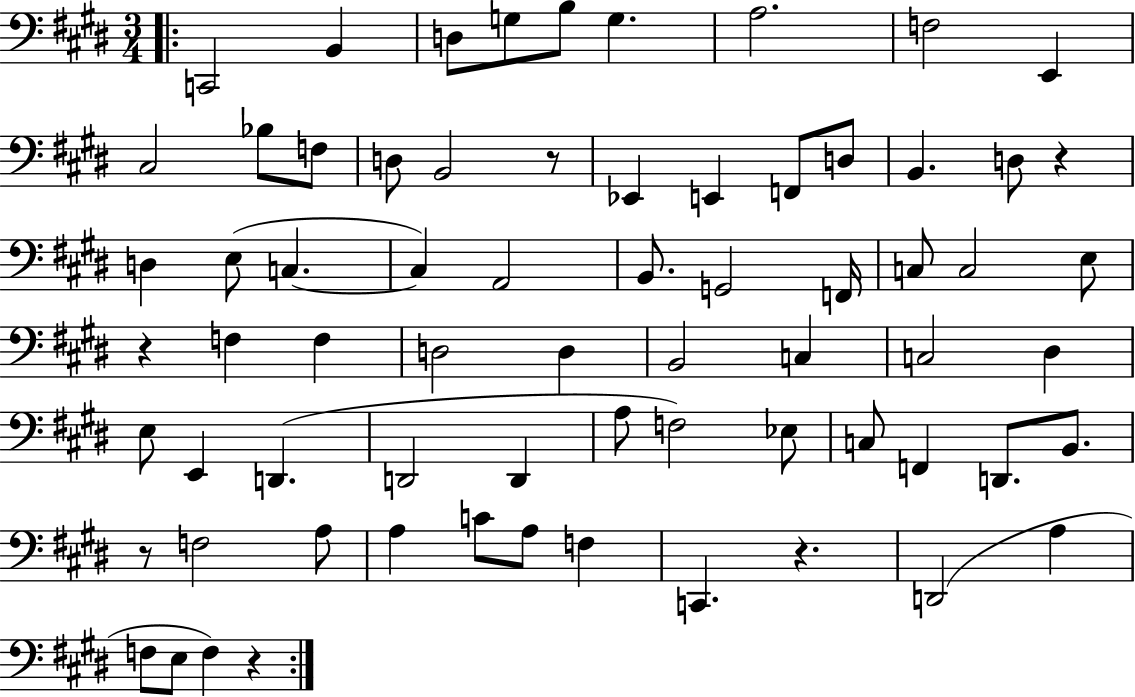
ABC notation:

X:1
T:
M:3/4
L:1/8
K:E clef=bass
|: =C,,4 B,,2 | =D, =G, B, =G,3 | A,6 | =F,4 E,,2 |
C,4 _B, =F, | =D, B,,4 z | _E,,2 =E,,2 =F,, =D, | B,,3 =D, z2 |
=D,2 (E, =C,3- | =C,2) A,,4 | B,,3/2 =G,,4 =F,,/2 | =C, =C,4 E, |
z2 =F,2 =F,2 | =D,4 =D,2 | B,,4 =C,2 | =C,4 D,2 |
E, E,,2 (=D,,3 | =D,,4 =D,,2 | A, =F,4) _E, | =C, =F,,2 =D,,3/2 B,,3/2 |
z =F,4 A, | A,2 =C A, =F,2 | =C,,3 z3 | (=D,,4 A,2 |
=F, E, =F,2) z2 :|